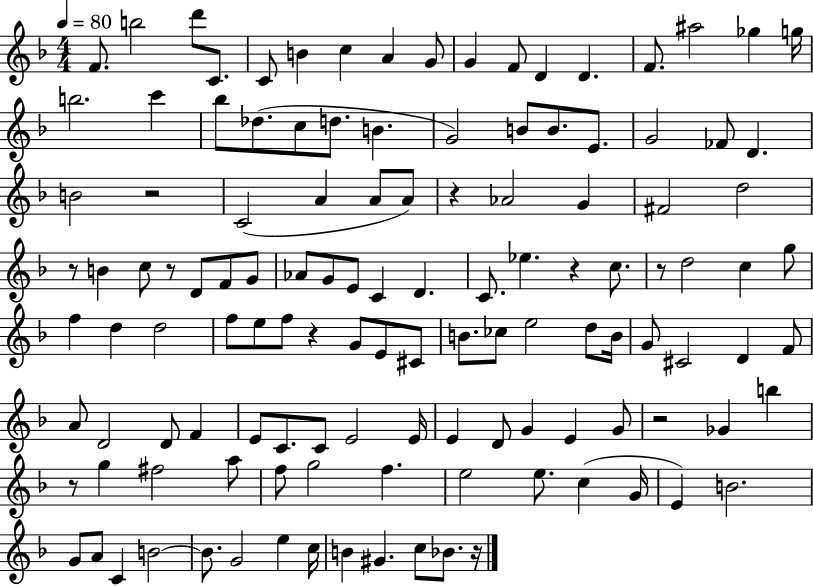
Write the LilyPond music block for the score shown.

{
  \clef treble
  \numericTimeSignature
  \time 4/4
  \key f \major
  \tempo 4 = 80
  f'8. b''2 d'''8 c'8. | c'8 b'4 c''4 a'4 g'8 | g'4 f'8 d'4 d'4. | f'8. ais''2 ges''4 g''16 | \break b''2. c'''4 | bes''8 des''8.( c''8 d''8. b'4. | g'2) b'8 b'8. e'8. | g'2 fes'8 d'4. | \break b'2 r2 | c'2( a'4 a'8 a'8) | r4 aes'2 g'4 | fis'2 d''2 | \break r8 b'4 c''8 r8 d'8 f'8 g'8 | aes'8 g'8 e'8 c'4 d'4. | c'8. ees''4. r4 c''8. | r8 d''2 c''4 g''8 | \break f''4 d''4 d''2 | f''8 e''8 f''8 r4 g'8 e'8 cis'8 | b'8. ces''8 e''2 d''8 b'16 | g'8 cis'2 d'4 f'8 | \break a'8 d'2 d'8 f'4 | e'8 c'8. c'8 e'2 e'16 | e'4 d'8 g'4 e'4 g'8 | r2 ges'4 b''4 | \break r8 g''4 fis''2 a''8 | f''8 g''2 f''4. | e''2 e''8. c''4( g'16 | e'4) b'2. | \break g'8 a'8 c'4 b'2~ | b'8. g'2 e''4 c''16 | b'4 gis'4. c''8 bes'8. r16 | \bar "|."
}